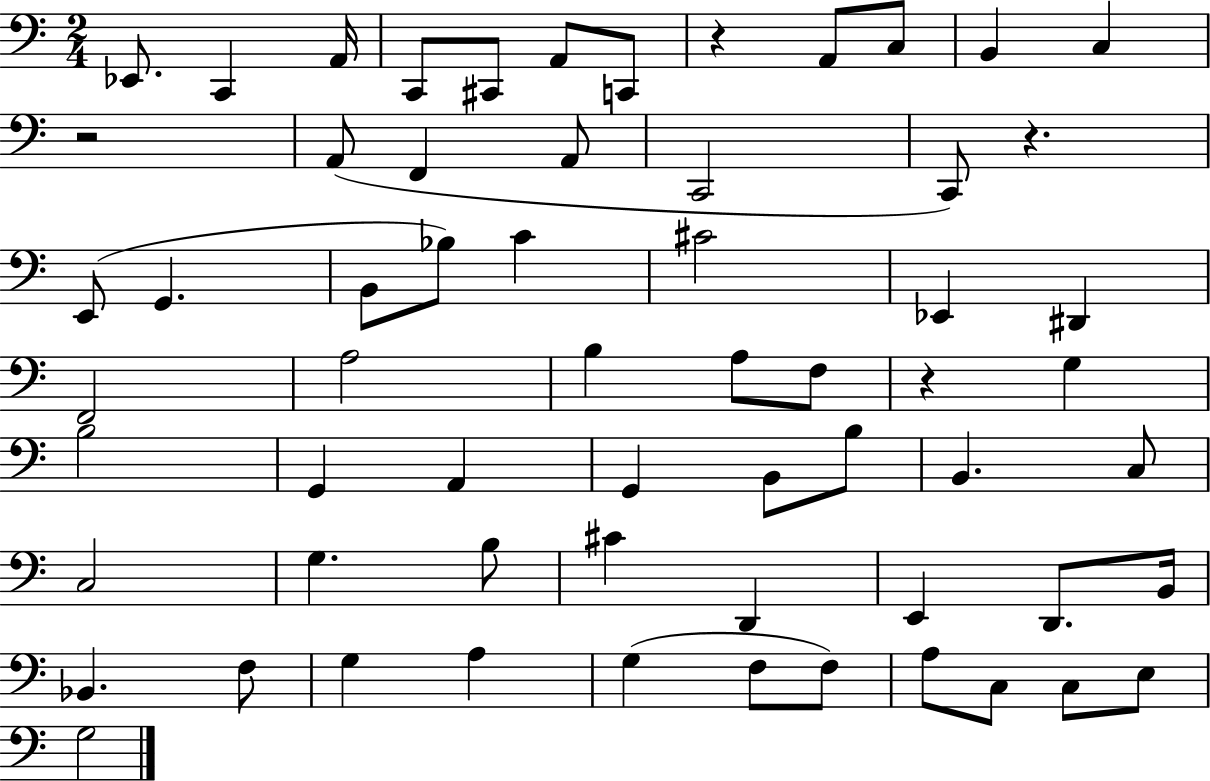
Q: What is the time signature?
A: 2/4